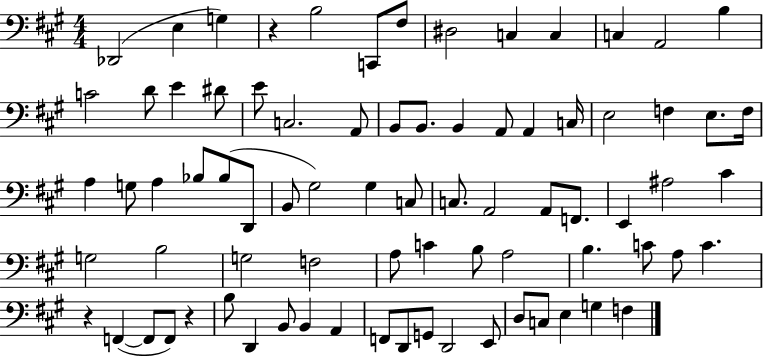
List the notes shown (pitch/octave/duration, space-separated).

Db2/h E3/q G3/q R/q B3/h C2/e F#3/e D#3/h C3/q C3/q C3/q A2/h B3/q C4/h D4/e E4/q D#4/e E4/e C3/h. A2/e B2/e B2/e. B2/q A2/e A2/q C3/s E3/h F3/q E3/e. F3/s A3/q G3/e A3/q Bb3/e Bb3/e D2/e B2/e G#3/h G#3/q C3/e C3/e. A2/h A2/e F2/e. E2/q A#3/h C#4/q G3/h B3/h G3/h F3/h A3/e C4/q B3/e A3/h B3/q. C4/e A3/e C4/q. R/q F2/q F2/e F2/e R/q B3/e D2/q B2/e B2/q A2/q F2/e D2/e G2/e D2/h E2/e D3/e C3/e E3/q G3/q F3/q